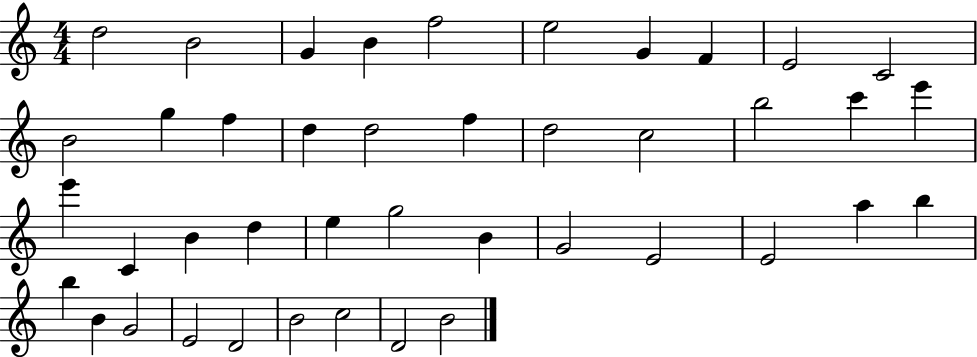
{
  \clef treble
  \numericTimeSignature
  \time 4/4
  \key c \major
  d''2 b'2 | g'4 b'4 f''2 | e''2 g'4 f'4 | e'2 c'2 | \break b'2 g''4 f''4 | d''4 d''2 f''4 | d''2 c''2 | b''2 c'''4 e'''4 | \break e'''4 c'4 b'4 d''4 | e''4 g''2 b'4 | g'2 e'2 | e'2 a''4 b''4 | \break b''4 b'4 g'2 | e'2 d'2 | b'2 c''2 | d'2 b'2 | \break \bar "|."
}